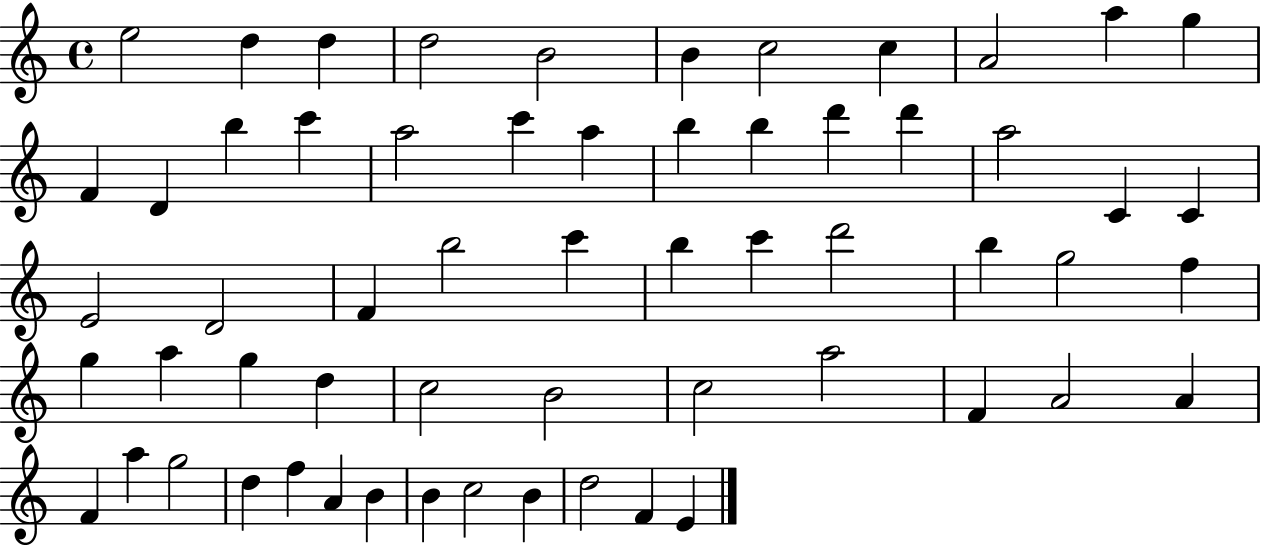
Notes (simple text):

E5/h D5/q D5/q D5/h B4/h B4/q C5/h C5/q A4/h A5/q G5/q F4/q D4/q B5/q C6/q A5/h C6/q A5/q B5/q B5/q D6/q D6/q A5/h C4/q C4/q E4/h D4/h F4/q B5/h C6/q B5/q C6/q D6/h B5/q G5/h F5/q G5/q A5/q G5/q D5/q C5/h B4/h C5/h A5/h F4/q A4/h A4/q F4/q A5/q G5/h D5/q F5/q A4/q B4/q B4/q C5/h B4/q D5/h F4/q E4/q